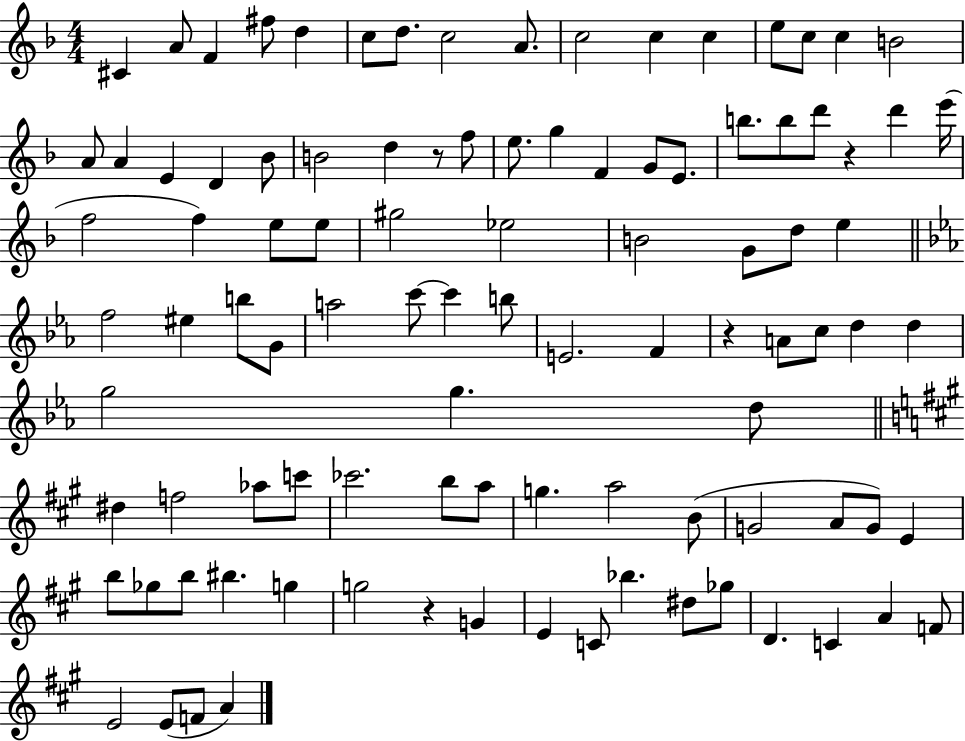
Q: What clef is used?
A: treble